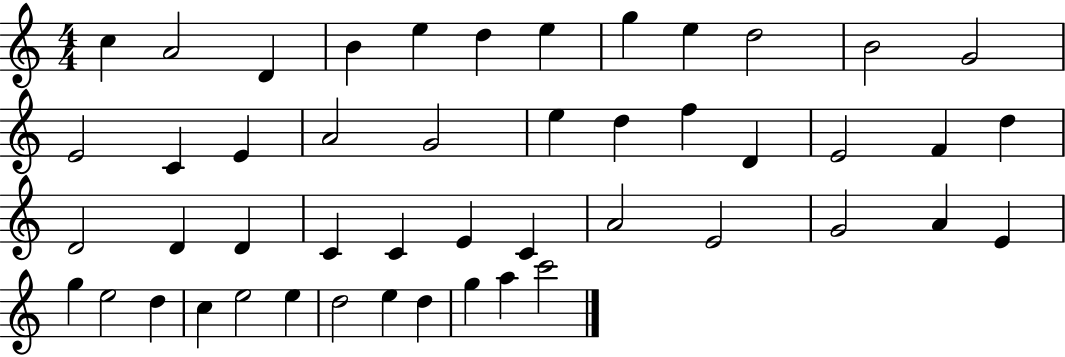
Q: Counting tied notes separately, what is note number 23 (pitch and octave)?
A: F4